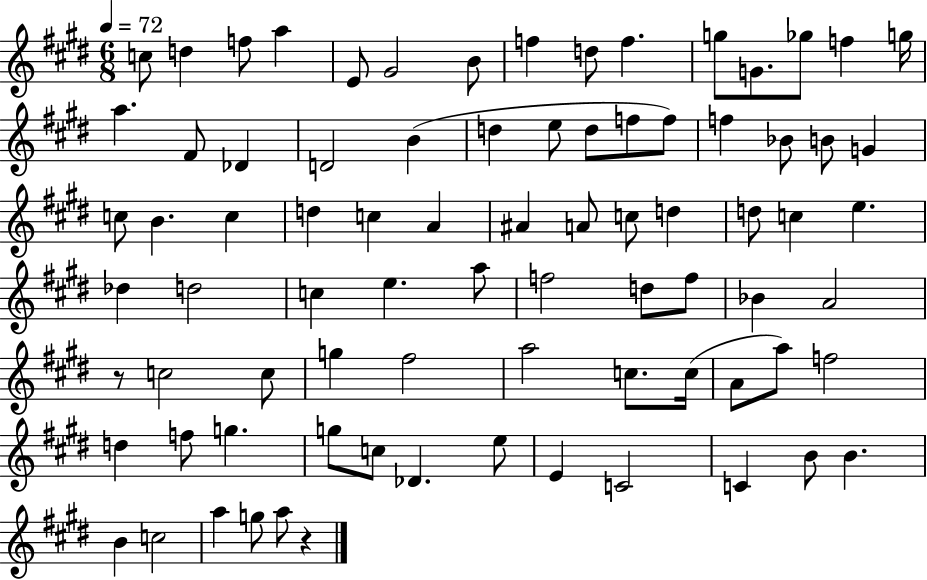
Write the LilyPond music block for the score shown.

{
  \clef treble
  \numericTimeSignature
  \time 6/8
  \key e \major
  \tempo 4 = 72
  c''8 d''4 f''8 a''4 | e'8 gis'2 b'8 | f''4 d''8 f''4. | g''8 g'8. ges''8 f''4 g''16 | \break a''4. fis'8 des'4 | d'2 b'4( | d''4 e''8 d''8 f''8 f''8) | f''4 bes'8 b'8 g'4 | \break c''8 b'4. c''4 | d''4 c''4 a'4 | ais'4 a'8 c''8 d''4 | d''8 c''4 e''4. | \break des''4 d''2 | c''4 e''4. a''8 | f''2 d''8 f''8 | bes'4 a'2 | \break r8 c''2 c''8 | g''4 fis''2 | a''2 c''8. c''16( | a'8 a''8) f''2 | \break d''4 f''8 g''4. | g''8 c''8 des'4. e''8 | e'4 c'2 | c'4 b'8 b'4. | \break b'4 c''2 | a''4 g''8 a''8 r4 | \bar "|."
}